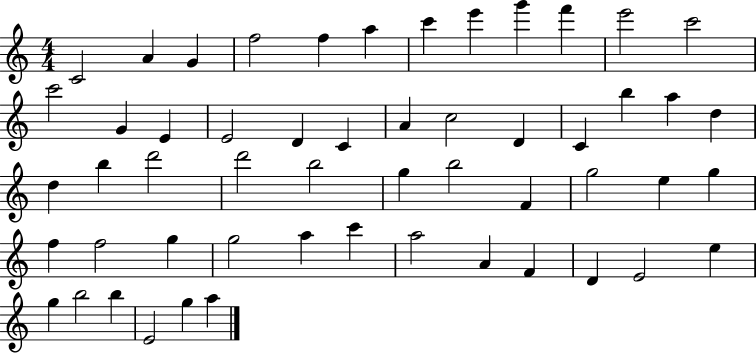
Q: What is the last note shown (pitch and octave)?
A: A5